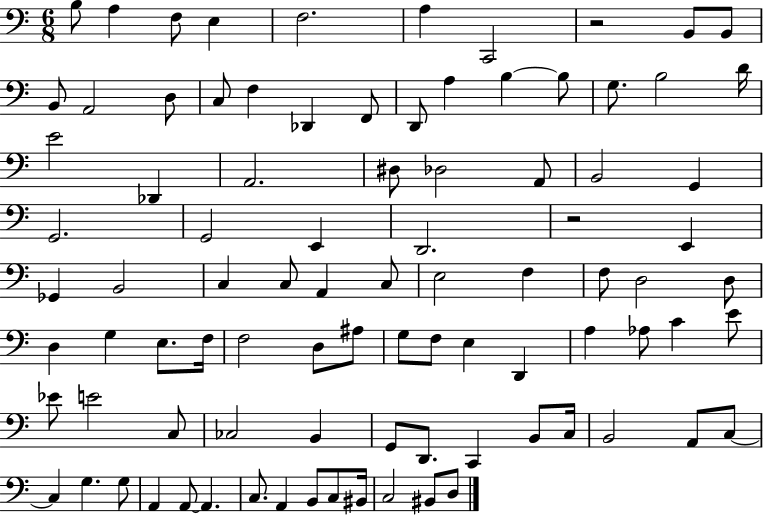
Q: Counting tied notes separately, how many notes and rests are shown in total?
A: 91